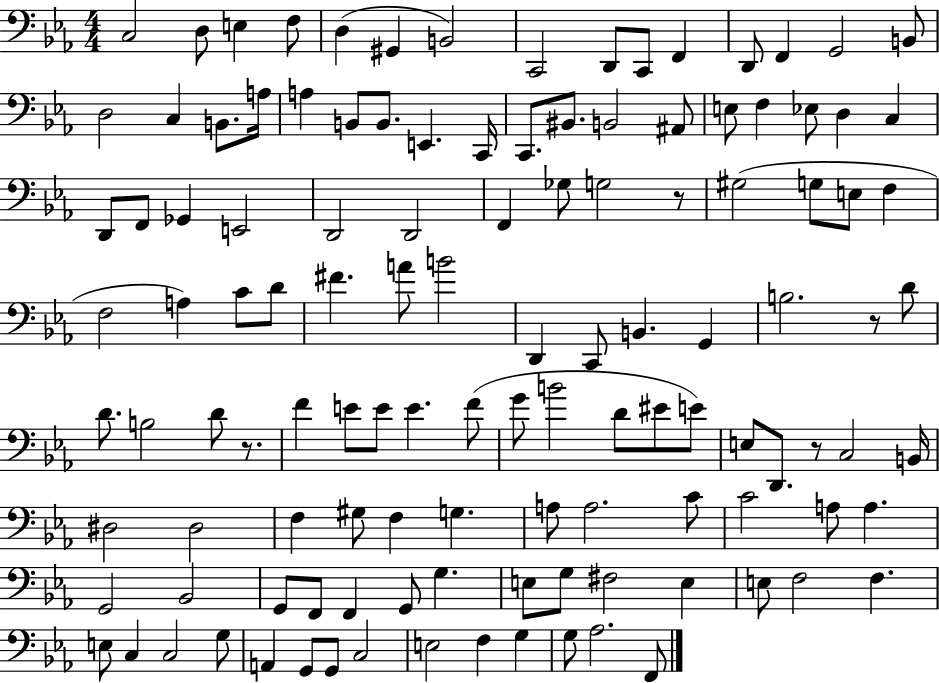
{
  \clef bass
  \numericTimeSignature
  \time 4/4
  \key ees \major
  c2 d8 e4 f8 | d4( gis,4 b,2) | c,2 d,8 c,8 f,4 | d,8 f,4 g,2 b,8 | \break d2 c4 b,8. a16 | a4 b,8 b,8. e,4. c,16 | c,8. bis,8. b,2 ais,8 | e8 f4 ees8 d4 c4 | \break d,8 f,8 ges,4 e,2 | d,2 d,2 | f,4 ges8 g2 r8 | gis2( g8 e8 f4 | \break f2 a4) c'8 d'8 | fis'4. a'8 b'2 | d,4 c,8 b,4. g,4 | b2. r8 d'8 | \break d'8. b2 d'8 r8. | f'4 e'8 e'8 e'4. f'8( | g'8 b'2 d'8 eis'8 e'8) | e8 d,8. r8 c2 b,16 | \break dis2 dis2 | f4 gis8 f4 g4. | a8 a2. c'8 | c'2 a8 a4. | \break g,2 bes,2 | g,8 f,8 f,4 g,8 g4. | e8 g8 fis2 e4 | e8 f2 f4. | \break e8 c4 c2 g8 | a,4 g,8 g,8 c2 | e2 f4 g4 | g8 aes2. f,8 | \break \bar "|."
}